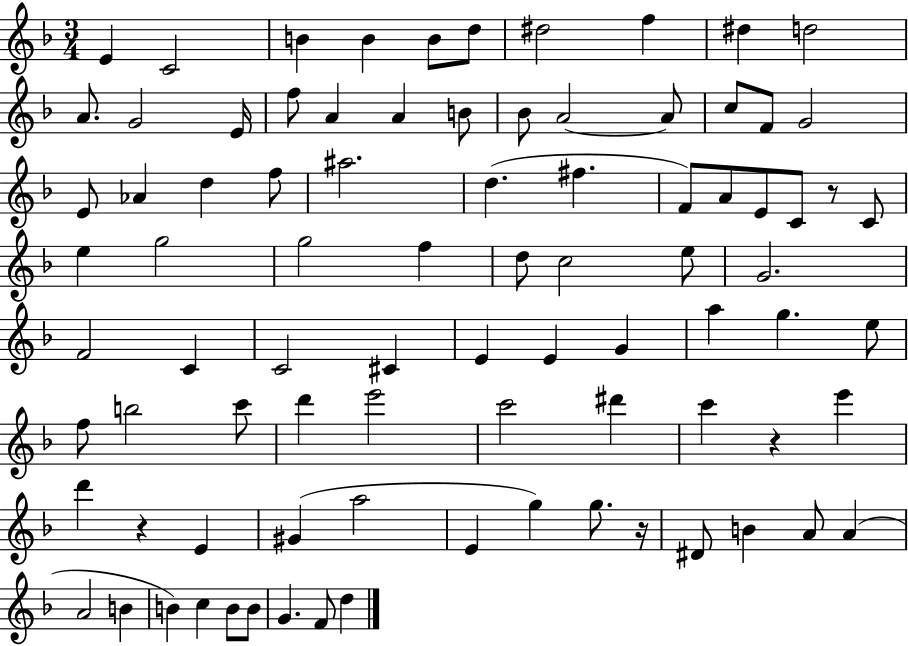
E4/q C4/h B4/q B4/q B4/e D5/e D#5/h F5/q D#5/q D5/h A4/e. G4/h E4/s F5/e A4/q A4/q B4/e Bb4/e A4/h A4/e C5/e F4/e G4/h E4/e Ab4/q D5/q F5/e A#5/h. D5/q. F#5/q. F4/e A4/e E4/e C4/e R/e C4/e E5/q G5/h G5/h F5/q D5/e C5/h E5/e G4/h. F4/h C4/q C4/h C#4/q E4/q E4/q G4/q A5/q G5/q. E5/e F5/e B5/h C6/e D6/q E6/h C6/h D#6/q C6/q R/q E6/q D6/q R/q E4/q G#4/q A5/h E4/q G5/q G5/e. R/s D#4/e B4/q A4/e A4/q A4/h B4/q B4/q C5/q B4/e B4/e G4/q. F4/e D5/q